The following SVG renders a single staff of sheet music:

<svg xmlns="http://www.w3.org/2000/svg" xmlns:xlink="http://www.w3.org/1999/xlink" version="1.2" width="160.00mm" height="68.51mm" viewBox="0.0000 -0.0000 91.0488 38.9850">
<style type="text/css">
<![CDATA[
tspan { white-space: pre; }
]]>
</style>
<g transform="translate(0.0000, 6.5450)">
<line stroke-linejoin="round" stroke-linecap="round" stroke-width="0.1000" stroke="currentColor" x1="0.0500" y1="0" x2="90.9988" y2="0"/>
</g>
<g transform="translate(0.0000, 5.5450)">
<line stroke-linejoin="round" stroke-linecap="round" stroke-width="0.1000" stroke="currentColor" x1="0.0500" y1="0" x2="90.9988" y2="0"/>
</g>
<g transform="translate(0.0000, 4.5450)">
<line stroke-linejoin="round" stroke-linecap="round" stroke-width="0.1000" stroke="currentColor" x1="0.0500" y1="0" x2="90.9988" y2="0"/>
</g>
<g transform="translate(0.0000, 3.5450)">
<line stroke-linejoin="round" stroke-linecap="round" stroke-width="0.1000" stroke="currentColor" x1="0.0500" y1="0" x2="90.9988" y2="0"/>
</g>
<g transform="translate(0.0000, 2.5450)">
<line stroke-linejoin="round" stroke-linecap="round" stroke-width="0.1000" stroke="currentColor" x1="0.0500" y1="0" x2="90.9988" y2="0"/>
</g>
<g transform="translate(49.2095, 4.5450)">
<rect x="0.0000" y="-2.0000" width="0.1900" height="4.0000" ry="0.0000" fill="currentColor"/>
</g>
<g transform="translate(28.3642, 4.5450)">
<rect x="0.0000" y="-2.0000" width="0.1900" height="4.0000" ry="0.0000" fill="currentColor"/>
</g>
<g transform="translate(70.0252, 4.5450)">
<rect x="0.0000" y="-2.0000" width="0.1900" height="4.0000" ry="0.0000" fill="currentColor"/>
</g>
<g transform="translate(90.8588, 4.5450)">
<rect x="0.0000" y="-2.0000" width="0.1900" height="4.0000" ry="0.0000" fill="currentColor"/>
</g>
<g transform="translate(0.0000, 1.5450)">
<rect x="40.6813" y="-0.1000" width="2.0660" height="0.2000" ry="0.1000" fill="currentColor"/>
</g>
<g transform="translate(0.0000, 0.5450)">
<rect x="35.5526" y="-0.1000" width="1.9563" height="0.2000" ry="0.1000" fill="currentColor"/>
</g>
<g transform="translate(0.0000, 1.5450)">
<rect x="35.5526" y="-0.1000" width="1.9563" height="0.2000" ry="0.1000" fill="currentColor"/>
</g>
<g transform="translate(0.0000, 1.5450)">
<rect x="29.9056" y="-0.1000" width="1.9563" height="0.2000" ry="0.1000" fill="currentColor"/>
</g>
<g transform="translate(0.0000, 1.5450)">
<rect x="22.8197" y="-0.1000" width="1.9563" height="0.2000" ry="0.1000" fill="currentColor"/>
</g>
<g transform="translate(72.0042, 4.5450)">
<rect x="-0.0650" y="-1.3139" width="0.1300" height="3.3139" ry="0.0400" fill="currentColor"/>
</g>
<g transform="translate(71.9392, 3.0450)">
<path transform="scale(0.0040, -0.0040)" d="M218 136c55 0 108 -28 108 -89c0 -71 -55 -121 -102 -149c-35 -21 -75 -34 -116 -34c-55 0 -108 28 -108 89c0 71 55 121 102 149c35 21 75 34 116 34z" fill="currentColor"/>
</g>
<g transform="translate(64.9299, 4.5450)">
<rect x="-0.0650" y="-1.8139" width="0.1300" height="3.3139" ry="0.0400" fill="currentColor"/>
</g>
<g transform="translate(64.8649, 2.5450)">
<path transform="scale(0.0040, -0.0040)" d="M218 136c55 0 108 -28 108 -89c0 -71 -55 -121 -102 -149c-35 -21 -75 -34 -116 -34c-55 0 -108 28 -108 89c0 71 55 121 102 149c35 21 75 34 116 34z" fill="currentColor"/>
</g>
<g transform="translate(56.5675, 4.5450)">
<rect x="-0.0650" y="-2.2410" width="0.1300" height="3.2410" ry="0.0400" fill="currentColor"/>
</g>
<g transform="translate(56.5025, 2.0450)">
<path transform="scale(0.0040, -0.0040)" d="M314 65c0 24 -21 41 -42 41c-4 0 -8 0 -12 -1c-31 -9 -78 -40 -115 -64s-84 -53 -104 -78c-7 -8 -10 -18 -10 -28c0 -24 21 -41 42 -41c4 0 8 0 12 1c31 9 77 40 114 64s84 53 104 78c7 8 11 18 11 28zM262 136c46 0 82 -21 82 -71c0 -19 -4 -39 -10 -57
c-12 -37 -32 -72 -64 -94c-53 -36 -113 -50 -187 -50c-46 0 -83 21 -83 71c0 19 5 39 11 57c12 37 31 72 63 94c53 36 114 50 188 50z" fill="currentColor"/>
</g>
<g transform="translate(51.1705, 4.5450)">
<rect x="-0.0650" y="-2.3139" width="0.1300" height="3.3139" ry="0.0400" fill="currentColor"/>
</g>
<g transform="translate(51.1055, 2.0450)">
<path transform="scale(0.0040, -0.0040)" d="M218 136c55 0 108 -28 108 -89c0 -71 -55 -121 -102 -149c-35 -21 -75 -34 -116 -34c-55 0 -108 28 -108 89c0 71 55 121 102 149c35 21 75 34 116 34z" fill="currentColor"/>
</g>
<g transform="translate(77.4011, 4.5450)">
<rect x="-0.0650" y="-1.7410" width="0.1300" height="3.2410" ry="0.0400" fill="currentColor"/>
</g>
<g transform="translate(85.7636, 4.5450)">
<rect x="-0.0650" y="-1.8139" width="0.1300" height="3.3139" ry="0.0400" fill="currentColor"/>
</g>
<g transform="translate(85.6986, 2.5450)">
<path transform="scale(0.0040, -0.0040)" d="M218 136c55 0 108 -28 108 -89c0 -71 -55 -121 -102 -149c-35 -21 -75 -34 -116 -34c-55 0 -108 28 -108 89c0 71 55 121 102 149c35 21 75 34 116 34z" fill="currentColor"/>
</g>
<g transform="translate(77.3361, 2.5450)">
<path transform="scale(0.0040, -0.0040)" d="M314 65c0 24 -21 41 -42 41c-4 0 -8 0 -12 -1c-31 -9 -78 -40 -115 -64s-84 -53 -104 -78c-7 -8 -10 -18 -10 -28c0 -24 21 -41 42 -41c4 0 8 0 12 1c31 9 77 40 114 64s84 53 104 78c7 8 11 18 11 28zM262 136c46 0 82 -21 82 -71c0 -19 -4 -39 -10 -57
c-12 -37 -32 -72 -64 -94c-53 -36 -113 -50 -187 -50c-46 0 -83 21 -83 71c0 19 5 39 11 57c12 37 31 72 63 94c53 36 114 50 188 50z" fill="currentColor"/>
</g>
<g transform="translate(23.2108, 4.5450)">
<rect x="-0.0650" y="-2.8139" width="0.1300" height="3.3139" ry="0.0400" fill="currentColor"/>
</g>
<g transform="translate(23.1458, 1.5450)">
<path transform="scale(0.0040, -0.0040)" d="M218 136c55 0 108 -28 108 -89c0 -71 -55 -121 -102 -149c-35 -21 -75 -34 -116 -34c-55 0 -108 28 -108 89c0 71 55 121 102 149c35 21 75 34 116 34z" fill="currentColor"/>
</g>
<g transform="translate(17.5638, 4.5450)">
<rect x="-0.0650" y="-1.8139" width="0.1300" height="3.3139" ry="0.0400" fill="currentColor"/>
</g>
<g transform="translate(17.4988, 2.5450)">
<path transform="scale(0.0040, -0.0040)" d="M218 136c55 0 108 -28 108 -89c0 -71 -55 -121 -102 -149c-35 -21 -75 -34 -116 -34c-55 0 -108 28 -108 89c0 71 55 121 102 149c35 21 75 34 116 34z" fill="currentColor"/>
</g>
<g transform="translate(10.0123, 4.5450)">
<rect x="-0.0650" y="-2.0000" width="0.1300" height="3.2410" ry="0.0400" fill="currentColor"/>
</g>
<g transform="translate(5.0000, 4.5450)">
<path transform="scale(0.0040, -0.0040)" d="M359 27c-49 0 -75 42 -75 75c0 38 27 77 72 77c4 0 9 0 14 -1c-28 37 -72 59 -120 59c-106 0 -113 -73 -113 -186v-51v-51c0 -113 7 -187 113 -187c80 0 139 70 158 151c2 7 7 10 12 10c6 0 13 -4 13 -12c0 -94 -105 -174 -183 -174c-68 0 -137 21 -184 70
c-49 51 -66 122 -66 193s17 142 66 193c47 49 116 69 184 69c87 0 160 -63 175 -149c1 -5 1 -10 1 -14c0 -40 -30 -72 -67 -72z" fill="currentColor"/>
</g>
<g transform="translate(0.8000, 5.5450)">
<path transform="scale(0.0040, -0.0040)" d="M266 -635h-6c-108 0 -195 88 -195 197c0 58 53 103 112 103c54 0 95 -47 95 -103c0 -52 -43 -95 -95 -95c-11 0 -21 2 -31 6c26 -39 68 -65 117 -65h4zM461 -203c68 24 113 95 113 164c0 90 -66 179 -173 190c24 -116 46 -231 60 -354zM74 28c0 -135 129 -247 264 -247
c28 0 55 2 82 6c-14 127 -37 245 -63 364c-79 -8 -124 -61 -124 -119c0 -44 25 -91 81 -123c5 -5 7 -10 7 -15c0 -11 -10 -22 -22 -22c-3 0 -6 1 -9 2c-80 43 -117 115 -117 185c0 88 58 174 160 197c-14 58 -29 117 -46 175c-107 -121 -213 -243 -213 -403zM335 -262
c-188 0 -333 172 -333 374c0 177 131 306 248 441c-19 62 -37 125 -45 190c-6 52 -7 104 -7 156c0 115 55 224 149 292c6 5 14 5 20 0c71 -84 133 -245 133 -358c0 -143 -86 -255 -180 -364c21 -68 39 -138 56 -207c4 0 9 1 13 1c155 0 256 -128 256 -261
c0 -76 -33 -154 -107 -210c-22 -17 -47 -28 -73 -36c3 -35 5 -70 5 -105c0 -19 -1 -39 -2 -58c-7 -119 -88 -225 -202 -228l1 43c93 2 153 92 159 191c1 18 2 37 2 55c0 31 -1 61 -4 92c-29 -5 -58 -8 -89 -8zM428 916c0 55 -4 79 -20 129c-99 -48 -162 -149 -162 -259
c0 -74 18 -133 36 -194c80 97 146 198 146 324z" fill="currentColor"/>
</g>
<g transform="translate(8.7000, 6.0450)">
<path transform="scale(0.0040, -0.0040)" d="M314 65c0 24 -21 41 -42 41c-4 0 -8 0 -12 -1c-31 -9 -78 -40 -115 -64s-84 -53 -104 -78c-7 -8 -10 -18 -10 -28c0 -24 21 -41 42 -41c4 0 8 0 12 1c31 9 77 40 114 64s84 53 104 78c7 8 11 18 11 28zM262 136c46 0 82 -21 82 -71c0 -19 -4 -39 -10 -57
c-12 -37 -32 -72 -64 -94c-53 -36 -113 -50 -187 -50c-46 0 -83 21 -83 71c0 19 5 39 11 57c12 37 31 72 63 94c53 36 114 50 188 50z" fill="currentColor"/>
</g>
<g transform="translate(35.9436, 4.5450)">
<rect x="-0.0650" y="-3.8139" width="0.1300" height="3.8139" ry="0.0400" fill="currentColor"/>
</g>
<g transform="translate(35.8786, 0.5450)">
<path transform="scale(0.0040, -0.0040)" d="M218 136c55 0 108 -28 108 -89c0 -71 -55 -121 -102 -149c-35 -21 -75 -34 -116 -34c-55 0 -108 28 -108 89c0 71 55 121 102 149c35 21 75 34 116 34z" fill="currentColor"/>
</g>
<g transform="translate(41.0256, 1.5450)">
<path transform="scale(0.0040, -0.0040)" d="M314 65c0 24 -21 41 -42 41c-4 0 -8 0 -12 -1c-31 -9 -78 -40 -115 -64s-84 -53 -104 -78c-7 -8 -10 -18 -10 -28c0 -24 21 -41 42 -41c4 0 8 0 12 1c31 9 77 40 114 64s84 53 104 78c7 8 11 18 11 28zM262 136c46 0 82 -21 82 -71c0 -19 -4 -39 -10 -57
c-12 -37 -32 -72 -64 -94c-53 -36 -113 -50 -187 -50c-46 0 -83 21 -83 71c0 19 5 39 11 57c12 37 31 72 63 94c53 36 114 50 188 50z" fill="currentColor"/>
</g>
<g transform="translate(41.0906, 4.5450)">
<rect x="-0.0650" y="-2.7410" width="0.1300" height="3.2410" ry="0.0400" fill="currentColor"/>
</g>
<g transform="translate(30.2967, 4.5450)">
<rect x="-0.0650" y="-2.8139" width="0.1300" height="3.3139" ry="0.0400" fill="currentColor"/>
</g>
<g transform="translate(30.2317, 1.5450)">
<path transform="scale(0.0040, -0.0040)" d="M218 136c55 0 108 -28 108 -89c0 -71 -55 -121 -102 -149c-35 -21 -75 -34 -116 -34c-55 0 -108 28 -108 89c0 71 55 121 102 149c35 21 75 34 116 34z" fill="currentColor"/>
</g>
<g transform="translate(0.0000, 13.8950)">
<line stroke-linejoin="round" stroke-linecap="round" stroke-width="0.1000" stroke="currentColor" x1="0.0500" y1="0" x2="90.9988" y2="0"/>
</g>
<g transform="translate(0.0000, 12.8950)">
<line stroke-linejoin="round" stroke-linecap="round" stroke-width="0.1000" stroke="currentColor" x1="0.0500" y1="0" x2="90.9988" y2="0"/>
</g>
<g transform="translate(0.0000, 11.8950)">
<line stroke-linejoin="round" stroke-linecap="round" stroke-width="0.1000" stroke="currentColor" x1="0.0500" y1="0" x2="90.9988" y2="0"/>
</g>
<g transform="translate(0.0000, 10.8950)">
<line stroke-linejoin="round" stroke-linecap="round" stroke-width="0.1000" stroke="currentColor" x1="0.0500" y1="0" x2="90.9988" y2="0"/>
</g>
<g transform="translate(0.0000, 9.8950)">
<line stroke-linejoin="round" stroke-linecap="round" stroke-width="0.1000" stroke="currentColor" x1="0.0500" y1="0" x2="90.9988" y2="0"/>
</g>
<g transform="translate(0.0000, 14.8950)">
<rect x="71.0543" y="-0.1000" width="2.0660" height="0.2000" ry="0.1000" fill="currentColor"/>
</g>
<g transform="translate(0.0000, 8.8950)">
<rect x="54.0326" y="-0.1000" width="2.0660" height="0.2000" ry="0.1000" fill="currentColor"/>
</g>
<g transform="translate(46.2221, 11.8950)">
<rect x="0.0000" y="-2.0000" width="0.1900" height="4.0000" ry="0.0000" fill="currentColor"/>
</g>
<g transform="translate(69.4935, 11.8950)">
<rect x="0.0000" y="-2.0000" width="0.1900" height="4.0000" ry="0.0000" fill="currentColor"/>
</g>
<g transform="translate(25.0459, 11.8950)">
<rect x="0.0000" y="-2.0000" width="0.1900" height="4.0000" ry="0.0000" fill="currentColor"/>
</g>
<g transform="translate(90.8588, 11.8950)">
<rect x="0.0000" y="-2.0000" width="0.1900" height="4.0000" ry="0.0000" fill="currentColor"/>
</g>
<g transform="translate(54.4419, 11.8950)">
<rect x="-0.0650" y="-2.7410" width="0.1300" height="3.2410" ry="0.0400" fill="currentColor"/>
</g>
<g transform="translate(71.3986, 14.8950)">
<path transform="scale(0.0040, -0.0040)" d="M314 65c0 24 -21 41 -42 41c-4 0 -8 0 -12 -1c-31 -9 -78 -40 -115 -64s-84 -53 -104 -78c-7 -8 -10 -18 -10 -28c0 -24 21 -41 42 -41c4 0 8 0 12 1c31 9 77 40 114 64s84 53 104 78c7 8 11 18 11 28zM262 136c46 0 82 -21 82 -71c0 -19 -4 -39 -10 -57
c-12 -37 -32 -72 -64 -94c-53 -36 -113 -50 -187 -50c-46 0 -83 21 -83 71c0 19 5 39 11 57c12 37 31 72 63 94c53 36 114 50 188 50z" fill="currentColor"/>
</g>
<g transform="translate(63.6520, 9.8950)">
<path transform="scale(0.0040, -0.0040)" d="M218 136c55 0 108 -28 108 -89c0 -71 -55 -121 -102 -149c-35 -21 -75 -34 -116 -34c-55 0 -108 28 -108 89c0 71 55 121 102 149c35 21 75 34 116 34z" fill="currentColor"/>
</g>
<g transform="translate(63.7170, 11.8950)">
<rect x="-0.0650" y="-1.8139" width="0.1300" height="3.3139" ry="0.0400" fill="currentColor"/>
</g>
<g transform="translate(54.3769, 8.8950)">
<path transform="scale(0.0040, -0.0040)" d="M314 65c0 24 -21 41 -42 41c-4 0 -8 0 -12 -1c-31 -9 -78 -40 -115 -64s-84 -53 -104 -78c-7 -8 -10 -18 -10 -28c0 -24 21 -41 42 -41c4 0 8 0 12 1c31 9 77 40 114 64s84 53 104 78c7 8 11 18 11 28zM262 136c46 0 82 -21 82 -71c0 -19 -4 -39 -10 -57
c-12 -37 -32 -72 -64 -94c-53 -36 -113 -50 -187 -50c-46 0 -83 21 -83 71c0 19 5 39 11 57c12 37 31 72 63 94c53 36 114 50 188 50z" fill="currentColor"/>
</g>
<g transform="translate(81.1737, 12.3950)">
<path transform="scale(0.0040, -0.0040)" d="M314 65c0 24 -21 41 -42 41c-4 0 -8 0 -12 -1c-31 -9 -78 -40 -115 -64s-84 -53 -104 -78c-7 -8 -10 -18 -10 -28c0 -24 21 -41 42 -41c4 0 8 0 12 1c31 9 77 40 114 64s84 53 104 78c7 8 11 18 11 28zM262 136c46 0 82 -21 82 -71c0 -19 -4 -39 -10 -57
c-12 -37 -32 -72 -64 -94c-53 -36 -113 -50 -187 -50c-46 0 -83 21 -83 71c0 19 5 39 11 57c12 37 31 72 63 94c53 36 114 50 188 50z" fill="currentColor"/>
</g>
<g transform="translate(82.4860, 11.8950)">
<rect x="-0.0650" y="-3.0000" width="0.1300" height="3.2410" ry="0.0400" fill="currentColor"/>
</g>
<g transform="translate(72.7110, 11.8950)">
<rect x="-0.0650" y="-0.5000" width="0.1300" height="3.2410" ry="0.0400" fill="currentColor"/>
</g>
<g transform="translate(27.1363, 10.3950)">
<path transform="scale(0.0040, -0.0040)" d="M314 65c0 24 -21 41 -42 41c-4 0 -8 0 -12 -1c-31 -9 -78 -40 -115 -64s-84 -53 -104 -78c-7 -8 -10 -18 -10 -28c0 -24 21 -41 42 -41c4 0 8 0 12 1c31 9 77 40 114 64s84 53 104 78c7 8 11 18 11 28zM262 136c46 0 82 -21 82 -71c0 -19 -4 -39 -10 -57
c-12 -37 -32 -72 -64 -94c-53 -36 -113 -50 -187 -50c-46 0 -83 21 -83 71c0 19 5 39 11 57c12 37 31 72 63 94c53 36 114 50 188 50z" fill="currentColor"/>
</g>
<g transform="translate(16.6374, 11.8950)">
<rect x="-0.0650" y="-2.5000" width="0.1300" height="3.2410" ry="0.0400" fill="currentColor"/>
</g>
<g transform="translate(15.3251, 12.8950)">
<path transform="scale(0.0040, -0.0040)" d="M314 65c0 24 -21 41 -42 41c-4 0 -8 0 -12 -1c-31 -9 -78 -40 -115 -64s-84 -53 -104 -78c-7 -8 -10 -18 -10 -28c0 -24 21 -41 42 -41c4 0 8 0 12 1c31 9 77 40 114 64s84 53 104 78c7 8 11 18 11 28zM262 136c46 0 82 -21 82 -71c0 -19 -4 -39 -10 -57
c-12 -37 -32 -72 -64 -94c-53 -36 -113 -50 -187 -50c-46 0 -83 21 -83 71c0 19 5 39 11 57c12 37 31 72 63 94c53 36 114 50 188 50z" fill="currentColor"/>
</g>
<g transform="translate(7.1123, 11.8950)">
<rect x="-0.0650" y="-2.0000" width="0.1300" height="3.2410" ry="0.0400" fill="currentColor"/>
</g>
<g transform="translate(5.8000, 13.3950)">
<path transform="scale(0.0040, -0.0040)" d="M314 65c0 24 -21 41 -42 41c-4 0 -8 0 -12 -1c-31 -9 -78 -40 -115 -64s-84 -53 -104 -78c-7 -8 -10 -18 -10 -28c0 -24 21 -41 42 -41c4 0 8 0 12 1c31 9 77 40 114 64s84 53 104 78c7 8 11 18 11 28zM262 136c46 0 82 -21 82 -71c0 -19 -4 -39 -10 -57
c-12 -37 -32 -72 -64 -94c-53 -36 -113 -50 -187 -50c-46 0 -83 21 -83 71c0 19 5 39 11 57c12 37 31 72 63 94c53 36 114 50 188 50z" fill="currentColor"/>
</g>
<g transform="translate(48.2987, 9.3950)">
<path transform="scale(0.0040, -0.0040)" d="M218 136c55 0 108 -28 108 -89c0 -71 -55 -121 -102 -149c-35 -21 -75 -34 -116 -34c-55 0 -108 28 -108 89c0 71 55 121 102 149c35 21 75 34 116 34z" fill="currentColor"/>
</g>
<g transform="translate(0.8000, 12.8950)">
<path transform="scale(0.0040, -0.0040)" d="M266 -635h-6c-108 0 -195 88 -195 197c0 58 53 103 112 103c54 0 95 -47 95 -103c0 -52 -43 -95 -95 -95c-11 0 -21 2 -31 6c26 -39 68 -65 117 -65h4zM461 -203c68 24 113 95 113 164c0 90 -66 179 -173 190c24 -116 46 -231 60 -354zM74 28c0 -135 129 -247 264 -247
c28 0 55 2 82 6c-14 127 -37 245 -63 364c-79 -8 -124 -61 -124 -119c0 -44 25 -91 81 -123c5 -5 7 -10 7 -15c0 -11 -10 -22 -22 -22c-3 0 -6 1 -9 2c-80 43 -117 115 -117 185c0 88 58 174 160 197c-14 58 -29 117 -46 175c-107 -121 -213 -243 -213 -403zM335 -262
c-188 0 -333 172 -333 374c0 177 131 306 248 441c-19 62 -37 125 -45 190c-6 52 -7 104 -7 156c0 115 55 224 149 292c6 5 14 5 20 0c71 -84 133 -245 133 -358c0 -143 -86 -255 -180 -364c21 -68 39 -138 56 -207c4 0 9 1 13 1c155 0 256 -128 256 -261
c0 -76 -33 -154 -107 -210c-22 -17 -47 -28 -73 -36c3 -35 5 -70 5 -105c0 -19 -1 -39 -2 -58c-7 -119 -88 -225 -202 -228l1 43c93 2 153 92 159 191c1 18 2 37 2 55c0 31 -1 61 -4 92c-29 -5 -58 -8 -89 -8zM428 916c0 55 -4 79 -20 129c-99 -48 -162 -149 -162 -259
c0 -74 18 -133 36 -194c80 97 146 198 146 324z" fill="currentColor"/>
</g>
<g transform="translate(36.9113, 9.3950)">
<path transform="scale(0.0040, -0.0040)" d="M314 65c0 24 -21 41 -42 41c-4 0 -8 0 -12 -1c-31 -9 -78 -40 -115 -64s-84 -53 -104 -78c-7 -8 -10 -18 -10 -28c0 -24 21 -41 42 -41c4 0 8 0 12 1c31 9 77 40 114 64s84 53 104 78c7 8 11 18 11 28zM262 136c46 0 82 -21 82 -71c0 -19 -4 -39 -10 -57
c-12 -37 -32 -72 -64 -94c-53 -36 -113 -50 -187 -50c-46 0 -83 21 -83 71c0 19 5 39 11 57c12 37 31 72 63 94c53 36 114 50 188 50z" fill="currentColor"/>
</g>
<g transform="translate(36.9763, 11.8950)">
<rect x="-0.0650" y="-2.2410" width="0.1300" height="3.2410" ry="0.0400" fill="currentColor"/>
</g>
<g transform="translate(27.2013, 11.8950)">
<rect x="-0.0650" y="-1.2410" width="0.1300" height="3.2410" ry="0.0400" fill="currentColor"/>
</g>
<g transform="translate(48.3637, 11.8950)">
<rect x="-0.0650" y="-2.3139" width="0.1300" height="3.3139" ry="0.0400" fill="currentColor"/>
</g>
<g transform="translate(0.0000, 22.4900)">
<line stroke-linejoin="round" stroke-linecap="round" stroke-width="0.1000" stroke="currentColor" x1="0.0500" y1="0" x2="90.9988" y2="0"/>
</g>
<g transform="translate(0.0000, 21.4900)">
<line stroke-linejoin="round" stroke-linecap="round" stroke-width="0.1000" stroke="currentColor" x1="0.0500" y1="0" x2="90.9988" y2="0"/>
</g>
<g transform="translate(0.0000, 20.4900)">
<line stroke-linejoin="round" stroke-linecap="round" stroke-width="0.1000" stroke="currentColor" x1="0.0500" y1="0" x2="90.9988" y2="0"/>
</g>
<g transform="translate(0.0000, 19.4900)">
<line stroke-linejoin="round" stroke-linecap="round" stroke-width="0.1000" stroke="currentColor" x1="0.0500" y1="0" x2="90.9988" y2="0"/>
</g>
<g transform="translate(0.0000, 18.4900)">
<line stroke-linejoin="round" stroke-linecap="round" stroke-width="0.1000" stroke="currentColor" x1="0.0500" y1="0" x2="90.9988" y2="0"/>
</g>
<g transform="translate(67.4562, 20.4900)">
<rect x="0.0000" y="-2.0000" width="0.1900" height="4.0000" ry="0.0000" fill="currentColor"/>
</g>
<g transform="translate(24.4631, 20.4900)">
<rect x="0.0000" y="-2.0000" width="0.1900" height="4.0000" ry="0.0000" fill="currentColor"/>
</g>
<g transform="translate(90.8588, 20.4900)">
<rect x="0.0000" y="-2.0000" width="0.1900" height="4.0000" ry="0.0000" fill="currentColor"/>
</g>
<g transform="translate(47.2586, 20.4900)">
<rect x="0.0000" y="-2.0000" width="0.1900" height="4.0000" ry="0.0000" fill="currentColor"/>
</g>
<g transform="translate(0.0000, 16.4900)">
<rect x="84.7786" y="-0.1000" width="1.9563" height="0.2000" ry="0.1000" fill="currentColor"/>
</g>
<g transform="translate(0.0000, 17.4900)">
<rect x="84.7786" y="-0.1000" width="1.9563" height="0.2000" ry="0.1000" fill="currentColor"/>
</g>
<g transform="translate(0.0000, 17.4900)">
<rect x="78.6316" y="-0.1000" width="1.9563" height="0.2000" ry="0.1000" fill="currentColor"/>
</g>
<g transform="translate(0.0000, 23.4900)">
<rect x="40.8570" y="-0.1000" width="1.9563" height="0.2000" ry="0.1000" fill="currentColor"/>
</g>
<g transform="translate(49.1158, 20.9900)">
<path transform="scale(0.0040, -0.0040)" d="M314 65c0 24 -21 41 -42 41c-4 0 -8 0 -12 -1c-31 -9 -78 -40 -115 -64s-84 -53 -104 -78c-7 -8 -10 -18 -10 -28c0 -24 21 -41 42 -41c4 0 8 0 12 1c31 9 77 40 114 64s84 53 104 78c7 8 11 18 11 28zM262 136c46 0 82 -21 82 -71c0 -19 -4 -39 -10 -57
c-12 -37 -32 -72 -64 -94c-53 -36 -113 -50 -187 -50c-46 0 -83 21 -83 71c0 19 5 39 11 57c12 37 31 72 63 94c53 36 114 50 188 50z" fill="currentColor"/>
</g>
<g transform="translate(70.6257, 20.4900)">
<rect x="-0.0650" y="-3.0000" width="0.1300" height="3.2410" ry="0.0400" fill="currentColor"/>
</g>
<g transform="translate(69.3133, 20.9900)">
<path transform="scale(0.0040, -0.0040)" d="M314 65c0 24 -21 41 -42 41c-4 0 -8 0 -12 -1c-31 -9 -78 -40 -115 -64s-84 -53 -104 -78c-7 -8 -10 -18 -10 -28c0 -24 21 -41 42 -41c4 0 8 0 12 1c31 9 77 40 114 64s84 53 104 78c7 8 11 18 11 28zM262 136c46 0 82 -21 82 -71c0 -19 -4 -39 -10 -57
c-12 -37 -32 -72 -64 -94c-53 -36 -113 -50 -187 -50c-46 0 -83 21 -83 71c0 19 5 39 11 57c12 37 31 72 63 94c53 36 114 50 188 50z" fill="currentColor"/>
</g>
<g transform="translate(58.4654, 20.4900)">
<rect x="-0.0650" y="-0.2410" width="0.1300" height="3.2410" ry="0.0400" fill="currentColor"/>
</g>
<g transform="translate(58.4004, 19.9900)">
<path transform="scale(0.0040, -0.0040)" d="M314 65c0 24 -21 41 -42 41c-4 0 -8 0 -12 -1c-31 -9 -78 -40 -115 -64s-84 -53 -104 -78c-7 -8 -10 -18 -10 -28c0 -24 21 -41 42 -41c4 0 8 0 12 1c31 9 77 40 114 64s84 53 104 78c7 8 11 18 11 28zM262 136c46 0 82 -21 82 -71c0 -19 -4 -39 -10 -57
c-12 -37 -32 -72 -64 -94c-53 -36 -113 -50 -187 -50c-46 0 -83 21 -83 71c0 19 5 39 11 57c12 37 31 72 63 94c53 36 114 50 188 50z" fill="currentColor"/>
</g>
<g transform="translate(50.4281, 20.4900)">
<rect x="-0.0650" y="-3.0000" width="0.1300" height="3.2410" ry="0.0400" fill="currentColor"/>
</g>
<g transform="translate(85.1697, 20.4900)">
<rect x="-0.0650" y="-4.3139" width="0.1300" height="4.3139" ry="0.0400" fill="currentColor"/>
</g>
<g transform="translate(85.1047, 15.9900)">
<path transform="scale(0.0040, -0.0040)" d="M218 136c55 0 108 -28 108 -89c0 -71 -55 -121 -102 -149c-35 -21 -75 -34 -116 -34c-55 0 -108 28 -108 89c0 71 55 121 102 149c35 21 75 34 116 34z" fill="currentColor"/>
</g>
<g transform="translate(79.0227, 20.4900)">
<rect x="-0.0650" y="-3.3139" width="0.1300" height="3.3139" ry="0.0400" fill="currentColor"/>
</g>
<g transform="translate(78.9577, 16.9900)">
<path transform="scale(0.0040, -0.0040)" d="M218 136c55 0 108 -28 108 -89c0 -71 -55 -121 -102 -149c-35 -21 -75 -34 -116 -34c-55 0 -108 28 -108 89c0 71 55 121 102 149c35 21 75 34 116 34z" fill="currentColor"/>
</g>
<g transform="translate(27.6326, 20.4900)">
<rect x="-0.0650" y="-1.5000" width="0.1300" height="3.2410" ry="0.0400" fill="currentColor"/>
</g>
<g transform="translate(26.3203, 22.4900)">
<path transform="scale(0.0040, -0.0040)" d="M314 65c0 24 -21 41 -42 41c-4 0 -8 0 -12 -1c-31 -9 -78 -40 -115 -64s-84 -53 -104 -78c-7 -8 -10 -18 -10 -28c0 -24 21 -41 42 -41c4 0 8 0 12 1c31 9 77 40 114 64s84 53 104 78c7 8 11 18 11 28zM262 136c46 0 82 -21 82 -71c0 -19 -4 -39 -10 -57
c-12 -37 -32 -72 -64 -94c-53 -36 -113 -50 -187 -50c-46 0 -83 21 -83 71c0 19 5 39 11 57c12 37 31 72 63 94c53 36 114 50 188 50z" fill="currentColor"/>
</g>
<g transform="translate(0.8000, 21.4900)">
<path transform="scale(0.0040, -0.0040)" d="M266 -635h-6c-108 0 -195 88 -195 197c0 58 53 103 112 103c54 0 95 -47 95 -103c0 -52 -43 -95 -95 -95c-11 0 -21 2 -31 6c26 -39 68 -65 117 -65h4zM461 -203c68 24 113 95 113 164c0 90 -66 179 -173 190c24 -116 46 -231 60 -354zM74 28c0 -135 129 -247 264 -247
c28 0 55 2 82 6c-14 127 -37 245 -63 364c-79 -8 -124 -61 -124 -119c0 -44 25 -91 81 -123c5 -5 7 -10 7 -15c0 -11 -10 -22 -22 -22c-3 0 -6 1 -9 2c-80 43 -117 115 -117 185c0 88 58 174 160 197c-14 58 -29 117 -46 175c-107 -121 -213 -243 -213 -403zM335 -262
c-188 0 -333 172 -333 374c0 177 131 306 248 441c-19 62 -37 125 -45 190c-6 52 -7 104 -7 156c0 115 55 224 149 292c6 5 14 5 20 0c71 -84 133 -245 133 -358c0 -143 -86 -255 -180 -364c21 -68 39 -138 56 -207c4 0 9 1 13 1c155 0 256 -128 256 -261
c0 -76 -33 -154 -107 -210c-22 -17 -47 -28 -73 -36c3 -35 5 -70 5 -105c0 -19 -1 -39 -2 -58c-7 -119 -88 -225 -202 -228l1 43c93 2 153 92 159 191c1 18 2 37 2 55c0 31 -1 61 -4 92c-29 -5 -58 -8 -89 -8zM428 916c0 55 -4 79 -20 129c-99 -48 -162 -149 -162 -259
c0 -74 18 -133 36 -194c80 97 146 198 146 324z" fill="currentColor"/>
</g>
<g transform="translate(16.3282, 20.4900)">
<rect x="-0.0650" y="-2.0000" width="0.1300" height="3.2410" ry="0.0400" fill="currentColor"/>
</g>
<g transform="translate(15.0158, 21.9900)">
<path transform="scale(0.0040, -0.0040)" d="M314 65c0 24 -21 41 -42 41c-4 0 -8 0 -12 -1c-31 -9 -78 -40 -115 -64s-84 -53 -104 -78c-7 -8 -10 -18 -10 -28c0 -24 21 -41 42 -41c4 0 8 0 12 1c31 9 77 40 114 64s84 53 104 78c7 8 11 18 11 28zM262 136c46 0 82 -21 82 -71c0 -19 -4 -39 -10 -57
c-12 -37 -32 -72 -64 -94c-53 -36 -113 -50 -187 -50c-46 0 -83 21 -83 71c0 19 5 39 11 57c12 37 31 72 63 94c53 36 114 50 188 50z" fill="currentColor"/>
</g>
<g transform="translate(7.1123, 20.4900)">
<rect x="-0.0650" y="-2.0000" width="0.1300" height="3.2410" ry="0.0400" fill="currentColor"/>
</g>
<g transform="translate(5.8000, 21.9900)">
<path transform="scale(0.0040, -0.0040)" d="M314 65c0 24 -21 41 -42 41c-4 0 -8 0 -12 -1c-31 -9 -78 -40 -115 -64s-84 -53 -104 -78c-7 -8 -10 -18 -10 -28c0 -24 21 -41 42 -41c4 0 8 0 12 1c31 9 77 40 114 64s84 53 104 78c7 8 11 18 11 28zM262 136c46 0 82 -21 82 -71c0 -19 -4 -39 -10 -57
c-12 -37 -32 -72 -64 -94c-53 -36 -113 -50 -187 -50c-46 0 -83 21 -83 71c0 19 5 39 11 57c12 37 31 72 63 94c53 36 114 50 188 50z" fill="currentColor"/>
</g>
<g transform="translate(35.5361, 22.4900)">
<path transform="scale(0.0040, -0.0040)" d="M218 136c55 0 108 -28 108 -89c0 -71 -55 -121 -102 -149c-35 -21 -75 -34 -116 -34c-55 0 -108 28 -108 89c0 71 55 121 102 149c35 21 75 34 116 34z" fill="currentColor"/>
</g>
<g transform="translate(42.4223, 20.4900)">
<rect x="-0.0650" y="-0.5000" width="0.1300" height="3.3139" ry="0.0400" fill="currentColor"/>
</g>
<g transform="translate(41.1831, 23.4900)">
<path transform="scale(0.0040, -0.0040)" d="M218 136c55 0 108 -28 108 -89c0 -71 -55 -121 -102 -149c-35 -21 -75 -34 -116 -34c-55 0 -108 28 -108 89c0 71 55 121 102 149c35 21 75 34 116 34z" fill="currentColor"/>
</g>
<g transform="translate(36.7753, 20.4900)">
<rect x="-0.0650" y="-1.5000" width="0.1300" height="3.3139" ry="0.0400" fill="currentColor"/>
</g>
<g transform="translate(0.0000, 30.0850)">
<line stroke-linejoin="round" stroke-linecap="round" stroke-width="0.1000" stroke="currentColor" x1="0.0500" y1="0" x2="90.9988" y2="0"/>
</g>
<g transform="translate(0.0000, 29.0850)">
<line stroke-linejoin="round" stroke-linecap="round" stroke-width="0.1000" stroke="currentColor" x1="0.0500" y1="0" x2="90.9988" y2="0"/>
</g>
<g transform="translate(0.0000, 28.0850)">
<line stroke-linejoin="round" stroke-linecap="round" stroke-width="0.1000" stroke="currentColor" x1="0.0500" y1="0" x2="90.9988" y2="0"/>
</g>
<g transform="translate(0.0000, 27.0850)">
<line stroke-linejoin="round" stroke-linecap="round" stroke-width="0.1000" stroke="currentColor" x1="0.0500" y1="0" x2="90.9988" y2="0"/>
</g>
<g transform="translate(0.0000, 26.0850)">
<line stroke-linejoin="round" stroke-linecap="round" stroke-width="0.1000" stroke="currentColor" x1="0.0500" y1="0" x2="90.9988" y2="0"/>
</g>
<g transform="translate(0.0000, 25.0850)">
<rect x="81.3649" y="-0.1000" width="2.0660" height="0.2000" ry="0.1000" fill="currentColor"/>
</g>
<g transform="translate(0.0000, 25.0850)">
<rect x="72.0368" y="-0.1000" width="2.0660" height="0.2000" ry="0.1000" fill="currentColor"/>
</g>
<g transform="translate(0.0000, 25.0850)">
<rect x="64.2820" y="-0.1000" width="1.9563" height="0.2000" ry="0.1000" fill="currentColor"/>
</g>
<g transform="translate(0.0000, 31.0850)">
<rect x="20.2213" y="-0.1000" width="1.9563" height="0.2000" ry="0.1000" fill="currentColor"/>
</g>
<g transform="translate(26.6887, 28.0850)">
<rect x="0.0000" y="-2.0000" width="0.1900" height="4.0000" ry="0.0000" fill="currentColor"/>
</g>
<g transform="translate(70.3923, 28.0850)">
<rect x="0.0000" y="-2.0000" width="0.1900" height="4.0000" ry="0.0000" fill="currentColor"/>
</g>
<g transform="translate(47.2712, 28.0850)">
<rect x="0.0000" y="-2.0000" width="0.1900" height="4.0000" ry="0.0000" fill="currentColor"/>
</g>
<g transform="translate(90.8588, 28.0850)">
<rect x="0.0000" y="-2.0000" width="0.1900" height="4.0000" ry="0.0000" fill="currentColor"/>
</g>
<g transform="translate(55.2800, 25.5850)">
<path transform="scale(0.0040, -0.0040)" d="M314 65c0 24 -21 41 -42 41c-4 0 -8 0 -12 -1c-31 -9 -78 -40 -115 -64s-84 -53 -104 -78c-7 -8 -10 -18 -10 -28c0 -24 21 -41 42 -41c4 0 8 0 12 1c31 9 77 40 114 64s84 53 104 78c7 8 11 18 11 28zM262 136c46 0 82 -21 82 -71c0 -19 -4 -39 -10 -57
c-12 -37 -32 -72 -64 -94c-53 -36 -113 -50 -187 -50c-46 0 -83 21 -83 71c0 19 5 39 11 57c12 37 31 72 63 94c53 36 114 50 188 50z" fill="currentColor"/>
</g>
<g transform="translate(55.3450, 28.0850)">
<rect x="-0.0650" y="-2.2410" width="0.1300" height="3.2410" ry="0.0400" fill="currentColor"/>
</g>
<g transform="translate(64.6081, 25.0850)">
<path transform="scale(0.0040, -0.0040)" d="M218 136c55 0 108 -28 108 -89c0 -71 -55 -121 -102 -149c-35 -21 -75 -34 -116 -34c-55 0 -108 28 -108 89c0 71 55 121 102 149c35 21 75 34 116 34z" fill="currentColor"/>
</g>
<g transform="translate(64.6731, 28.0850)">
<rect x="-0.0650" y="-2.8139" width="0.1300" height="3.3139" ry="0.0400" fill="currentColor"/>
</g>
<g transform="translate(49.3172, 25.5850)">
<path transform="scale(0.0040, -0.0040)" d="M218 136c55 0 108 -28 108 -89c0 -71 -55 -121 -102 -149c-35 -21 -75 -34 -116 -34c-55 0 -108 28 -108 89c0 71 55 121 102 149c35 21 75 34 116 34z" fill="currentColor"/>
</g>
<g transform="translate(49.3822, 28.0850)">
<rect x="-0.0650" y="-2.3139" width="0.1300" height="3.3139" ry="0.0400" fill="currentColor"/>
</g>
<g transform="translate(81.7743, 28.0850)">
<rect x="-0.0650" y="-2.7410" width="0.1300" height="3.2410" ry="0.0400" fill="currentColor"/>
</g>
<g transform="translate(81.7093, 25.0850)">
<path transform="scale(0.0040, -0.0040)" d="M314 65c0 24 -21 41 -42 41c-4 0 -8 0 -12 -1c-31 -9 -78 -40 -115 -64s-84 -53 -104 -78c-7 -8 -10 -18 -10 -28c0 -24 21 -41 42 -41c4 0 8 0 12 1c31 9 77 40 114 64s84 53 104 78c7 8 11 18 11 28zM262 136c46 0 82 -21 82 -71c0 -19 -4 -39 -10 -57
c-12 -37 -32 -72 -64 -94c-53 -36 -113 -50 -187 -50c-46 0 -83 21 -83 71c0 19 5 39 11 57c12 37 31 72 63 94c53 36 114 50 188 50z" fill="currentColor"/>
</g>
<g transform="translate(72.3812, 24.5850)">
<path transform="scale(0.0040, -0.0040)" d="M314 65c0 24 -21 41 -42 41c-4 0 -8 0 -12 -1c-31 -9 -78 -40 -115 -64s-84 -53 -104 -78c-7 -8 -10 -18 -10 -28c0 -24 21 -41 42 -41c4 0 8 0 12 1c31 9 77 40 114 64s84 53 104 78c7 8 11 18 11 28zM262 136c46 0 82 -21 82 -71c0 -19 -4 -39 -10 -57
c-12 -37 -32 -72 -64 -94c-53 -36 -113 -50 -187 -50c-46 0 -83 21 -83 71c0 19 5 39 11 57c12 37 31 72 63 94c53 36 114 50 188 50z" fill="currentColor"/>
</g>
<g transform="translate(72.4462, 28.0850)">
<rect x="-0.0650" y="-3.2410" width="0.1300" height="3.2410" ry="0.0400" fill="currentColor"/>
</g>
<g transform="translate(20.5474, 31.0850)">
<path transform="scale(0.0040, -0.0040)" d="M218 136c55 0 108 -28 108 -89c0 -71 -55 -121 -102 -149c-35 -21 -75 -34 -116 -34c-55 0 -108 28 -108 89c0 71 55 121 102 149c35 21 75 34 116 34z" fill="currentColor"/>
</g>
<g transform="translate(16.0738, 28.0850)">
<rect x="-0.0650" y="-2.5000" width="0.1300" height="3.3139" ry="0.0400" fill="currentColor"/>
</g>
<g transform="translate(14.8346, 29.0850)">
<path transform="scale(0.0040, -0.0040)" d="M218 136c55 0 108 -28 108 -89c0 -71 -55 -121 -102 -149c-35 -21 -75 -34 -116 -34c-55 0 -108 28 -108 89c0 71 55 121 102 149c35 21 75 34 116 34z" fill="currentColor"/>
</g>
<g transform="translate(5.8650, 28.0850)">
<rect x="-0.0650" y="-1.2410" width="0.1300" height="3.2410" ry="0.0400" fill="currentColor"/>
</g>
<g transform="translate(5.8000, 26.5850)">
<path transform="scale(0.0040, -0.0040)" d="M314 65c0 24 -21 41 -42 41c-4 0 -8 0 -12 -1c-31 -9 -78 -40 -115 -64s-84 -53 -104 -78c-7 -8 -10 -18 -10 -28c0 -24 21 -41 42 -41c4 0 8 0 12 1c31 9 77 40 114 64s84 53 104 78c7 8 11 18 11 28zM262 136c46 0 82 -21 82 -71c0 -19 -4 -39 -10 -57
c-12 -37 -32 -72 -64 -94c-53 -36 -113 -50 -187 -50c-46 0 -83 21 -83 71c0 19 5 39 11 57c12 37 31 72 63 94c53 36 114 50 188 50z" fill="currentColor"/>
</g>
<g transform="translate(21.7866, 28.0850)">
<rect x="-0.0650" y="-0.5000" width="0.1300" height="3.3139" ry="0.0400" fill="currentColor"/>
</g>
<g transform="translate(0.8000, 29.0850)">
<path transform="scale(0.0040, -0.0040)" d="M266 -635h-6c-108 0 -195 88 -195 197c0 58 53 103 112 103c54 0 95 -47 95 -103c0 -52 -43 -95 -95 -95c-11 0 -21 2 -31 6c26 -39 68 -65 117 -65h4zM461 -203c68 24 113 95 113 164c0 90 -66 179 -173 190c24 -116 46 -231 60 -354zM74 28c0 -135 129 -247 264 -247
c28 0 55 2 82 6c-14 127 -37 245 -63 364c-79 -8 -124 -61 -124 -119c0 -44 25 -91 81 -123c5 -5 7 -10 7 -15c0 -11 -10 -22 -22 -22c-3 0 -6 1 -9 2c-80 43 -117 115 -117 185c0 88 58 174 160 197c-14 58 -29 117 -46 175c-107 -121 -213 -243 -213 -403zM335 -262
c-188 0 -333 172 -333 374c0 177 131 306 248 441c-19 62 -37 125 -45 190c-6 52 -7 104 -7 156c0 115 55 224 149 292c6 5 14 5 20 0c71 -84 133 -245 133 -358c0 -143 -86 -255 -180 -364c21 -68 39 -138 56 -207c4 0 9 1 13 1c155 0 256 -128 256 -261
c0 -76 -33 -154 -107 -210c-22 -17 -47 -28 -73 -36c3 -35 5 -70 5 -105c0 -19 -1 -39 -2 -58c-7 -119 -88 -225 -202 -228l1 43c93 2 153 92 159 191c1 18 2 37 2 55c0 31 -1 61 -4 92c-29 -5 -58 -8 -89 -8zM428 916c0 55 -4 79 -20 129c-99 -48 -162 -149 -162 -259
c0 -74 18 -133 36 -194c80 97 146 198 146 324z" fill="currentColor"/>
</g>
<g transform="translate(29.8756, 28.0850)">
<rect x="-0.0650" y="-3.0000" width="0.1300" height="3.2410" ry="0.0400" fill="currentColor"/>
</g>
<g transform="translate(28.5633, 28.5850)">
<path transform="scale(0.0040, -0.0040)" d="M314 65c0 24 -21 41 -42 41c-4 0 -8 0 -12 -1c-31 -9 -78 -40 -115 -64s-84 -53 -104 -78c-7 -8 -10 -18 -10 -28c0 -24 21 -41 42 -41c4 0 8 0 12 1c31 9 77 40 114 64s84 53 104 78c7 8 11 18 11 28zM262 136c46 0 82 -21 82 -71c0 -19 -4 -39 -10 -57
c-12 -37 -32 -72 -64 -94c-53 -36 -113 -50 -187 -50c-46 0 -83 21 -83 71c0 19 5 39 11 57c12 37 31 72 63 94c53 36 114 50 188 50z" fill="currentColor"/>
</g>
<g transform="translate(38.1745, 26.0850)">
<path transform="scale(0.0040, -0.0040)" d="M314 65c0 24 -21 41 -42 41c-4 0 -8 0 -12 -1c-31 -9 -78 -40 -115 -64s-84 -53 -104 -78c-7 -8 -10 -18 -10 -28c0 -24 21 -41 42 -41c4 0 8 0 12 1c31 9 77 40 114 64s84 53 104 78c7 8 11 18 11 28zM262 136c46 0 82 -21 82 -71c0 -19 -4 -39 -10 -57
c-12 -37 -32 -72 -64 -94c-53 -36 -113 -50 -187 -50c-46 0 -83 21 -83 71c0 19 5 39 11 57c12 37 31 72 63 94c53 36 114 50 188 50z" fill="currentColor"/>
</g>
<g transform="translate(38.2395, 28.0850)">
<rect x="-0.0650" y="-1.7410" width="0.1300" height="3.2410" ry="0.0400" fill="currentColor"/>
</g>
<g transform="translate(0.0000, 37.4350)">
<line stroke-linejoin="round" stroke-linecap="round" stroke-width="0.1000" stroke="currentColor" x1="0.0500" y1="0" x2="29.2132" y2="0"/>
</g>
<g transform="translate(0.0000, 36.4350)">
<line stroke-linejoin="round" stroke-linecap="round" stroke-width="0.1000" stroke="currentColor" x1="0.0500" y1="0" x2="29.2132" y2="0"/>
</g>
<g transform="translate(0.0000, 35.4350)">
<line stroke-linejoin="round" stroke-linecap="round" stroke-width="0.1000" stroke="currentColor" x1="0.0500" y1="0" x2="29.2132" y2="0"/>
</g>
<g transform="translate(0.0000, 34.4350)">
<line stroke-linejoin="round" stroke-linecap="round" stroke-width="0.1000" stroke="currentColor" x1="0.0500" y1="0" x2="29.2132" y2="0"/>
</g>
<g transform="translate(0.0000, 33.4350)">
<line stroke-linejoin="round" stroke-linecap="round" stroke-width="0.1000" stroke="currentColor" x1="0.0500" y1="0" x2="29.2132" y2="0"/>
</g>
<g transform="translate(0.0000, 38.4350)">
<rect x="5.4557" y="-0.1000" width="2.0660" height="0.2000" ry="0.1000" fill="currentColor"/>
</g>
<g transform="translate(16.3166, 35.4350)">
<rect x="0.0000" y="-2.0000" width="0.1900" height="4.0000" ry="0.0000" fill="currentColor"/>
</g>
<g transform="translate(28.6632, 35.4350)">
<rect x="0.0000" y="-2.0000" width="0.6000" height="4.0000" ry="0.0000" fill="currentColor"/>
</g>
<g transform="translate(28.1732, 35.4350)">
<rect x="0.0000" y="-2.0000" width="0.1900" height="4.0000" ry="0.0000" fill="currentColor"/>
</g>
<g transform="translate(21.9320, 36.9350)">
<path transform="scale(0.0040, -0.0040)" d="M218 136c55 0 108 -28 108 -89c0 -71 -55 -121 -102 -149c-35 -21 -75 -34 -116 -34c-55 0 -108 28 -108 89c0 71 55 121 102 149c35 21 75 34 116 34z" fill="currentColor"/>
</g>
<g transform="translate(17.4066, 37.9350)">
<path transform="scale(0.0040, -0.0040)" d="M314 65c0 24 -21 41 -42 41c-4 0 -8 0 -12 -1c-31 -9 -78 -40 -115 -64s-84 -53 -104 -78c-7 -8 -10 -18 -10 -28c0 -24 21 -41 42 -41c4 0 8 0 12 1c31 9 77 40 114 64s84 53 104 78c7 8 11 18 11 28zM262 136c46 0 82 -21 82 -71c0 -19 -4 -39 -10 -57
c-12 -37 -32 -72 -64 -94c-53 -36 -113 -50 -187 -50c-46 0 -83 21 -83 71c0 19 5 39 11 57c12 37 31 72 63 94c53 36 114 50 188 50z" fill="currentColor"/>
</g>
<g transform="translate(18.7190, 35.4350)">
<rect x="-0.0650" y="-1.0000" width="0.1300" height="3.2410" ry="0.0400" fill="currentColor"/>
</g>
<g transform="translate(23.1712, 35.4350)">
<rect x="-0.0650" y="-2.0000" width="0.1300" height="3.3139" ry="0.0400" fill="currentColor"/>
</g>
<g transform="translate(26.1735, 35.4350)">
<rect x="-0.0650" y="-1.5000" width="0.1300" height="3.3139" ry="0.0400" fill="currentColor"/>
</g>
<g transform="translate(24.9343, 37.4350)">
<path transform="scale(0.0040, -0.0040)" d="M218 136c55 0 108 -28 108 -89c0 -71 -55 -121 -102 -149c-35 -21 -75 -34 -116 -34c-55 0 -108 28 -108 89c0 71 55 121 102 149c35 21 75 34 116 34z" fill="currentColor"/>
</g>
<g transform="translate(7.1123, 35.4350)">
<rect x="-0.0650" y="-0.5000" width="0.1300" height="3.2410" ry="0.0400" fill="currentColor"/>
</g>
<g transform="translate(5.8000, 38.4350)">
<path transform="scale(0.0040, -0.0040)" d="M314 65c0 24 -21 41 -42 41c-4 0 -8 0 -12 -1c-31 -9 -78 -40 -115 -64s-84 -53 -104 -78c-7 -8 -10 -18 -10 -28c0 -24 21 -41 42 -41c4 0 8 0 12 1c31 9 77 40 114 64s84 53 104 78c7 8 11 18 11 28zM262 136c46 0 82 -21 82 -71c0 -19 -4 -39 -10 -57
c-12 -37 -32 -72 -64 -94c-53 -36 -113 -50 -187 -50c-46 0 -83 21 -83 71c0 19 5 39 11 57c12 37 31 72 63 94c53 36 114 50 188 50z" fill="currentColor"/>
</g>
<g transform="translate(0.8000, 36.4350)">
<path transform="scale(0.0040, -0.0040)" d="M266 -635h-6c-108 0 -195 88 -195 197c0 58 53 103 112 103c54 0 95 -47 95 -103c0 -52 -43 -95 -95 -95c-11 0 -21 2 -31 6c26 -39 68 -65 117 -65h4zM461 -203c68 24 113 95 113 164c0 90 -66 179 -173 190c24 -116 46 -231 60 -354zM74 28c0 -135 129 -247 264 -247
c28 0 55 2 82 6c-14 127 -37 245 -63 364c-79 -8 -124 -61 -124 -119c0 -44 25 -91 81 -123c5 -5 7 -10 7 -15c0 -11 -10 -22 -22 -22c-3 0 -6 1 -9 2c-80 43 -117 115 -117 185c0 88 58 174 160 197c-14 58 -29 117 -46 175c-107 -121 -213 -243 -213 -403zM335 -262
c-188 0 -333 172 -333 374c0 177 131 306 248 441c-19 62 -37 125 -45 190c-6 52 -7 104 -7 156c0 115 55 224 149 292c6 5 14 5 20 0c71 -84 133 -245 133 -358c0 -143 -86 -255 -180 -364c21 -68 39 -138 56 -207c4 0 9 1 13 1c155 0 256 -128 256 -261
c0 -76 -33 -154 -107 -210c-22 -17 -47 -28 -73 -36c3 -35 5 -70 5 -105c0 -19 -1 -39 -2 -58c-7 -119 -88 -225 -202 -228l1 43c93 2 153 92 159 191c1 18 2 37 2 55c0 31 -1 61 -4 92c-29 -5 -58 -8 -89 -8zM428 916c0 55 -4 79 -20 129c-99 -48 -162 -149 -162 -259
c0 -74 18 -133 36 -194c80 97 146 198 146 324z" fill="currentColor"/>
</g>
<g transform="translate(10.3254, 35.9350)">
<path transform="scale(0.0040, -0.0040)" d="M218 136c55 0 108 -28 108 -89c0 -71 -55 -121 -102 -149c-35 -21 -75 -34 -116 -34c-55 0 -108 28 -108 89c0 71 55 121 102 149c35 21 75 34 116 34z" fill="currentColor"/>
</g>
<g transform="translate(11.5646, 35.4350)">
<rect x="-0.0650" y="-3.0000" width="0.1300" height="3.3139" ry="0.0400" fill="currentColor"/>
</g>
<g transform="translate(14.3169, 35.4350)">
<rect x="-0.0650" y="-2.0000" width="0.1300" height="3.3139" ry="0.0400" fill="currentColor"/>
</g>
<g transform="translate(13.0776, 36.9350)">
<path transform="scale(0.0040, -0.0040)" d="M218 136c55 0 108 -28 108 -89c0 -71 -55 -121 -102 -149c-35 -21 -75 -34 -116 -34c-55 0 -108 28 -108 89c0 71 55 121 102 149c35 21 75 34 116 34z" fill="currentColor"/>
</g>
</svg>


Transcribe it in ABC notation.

X:1
T:
M:C
L:1/8
K:C
F4 f2 a2 | a2 c'2 a4 | g2 g4 f2 | e2 f4 f2 |
F4 G4 | e4 g4 | g2 a4 f2 | C4 A4 |
F4 F4 | E4 E2 C2 | A4 c4 | A4 b2 d'2 |
e4 G2 C2 | A4 f4 | g2 g4 a2 | b4 a4 |
C4 A2 F2 | D4 F2 E2 |]